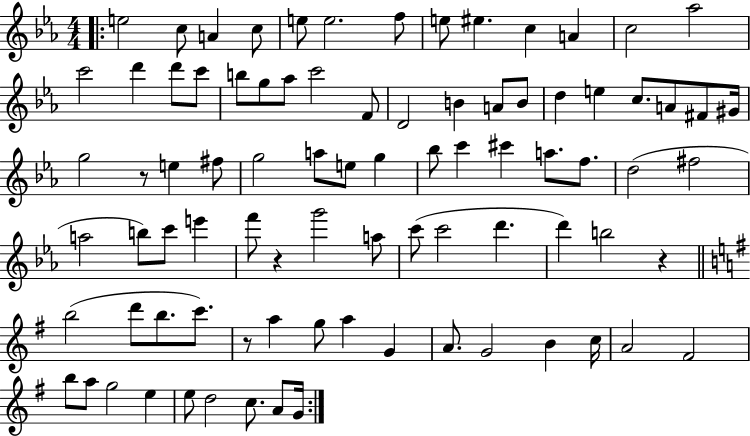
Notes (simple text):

E5/h C5/e A4/q C5/e E5/e E5/h. F5/e E5/e E#5/q. C5/q A4/q C5/h Ab5/h C6/h D6/q D6/e C6/e B5/e G5/e Ab5/e C6/h F4/e D4/h B4/q A4/e B4/e D5/q E5/q C5/e. A4/e F#4/e G#4/s G5/h R/e E5/q F#5/e G5/h A5/e E5/e G5/q Bb5/e C6/q C#6/q A5/e. F5/e. D5/h F#5/h A5/h B5/e C6/e E6/q F6/e R/q G6/h A5/e C6/e C6/h D6/q. D6/q B5/h R/q B5/h D6/e B5/e. C6/e. R/e A5/q G5/e A5/q G4/q A4/e. G4/h B4/q C5/s A4/h F#4/h B5/e A5/e G5/h E5/q E5/e D5/h C5/e. A4/e G4/s